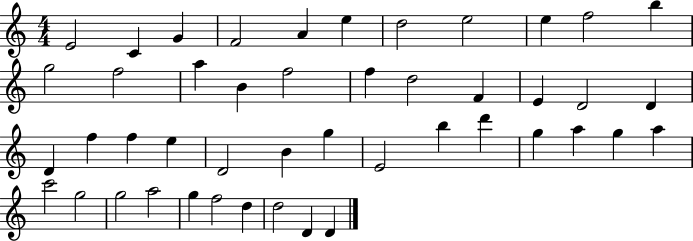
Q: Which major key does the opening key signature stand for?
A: C major